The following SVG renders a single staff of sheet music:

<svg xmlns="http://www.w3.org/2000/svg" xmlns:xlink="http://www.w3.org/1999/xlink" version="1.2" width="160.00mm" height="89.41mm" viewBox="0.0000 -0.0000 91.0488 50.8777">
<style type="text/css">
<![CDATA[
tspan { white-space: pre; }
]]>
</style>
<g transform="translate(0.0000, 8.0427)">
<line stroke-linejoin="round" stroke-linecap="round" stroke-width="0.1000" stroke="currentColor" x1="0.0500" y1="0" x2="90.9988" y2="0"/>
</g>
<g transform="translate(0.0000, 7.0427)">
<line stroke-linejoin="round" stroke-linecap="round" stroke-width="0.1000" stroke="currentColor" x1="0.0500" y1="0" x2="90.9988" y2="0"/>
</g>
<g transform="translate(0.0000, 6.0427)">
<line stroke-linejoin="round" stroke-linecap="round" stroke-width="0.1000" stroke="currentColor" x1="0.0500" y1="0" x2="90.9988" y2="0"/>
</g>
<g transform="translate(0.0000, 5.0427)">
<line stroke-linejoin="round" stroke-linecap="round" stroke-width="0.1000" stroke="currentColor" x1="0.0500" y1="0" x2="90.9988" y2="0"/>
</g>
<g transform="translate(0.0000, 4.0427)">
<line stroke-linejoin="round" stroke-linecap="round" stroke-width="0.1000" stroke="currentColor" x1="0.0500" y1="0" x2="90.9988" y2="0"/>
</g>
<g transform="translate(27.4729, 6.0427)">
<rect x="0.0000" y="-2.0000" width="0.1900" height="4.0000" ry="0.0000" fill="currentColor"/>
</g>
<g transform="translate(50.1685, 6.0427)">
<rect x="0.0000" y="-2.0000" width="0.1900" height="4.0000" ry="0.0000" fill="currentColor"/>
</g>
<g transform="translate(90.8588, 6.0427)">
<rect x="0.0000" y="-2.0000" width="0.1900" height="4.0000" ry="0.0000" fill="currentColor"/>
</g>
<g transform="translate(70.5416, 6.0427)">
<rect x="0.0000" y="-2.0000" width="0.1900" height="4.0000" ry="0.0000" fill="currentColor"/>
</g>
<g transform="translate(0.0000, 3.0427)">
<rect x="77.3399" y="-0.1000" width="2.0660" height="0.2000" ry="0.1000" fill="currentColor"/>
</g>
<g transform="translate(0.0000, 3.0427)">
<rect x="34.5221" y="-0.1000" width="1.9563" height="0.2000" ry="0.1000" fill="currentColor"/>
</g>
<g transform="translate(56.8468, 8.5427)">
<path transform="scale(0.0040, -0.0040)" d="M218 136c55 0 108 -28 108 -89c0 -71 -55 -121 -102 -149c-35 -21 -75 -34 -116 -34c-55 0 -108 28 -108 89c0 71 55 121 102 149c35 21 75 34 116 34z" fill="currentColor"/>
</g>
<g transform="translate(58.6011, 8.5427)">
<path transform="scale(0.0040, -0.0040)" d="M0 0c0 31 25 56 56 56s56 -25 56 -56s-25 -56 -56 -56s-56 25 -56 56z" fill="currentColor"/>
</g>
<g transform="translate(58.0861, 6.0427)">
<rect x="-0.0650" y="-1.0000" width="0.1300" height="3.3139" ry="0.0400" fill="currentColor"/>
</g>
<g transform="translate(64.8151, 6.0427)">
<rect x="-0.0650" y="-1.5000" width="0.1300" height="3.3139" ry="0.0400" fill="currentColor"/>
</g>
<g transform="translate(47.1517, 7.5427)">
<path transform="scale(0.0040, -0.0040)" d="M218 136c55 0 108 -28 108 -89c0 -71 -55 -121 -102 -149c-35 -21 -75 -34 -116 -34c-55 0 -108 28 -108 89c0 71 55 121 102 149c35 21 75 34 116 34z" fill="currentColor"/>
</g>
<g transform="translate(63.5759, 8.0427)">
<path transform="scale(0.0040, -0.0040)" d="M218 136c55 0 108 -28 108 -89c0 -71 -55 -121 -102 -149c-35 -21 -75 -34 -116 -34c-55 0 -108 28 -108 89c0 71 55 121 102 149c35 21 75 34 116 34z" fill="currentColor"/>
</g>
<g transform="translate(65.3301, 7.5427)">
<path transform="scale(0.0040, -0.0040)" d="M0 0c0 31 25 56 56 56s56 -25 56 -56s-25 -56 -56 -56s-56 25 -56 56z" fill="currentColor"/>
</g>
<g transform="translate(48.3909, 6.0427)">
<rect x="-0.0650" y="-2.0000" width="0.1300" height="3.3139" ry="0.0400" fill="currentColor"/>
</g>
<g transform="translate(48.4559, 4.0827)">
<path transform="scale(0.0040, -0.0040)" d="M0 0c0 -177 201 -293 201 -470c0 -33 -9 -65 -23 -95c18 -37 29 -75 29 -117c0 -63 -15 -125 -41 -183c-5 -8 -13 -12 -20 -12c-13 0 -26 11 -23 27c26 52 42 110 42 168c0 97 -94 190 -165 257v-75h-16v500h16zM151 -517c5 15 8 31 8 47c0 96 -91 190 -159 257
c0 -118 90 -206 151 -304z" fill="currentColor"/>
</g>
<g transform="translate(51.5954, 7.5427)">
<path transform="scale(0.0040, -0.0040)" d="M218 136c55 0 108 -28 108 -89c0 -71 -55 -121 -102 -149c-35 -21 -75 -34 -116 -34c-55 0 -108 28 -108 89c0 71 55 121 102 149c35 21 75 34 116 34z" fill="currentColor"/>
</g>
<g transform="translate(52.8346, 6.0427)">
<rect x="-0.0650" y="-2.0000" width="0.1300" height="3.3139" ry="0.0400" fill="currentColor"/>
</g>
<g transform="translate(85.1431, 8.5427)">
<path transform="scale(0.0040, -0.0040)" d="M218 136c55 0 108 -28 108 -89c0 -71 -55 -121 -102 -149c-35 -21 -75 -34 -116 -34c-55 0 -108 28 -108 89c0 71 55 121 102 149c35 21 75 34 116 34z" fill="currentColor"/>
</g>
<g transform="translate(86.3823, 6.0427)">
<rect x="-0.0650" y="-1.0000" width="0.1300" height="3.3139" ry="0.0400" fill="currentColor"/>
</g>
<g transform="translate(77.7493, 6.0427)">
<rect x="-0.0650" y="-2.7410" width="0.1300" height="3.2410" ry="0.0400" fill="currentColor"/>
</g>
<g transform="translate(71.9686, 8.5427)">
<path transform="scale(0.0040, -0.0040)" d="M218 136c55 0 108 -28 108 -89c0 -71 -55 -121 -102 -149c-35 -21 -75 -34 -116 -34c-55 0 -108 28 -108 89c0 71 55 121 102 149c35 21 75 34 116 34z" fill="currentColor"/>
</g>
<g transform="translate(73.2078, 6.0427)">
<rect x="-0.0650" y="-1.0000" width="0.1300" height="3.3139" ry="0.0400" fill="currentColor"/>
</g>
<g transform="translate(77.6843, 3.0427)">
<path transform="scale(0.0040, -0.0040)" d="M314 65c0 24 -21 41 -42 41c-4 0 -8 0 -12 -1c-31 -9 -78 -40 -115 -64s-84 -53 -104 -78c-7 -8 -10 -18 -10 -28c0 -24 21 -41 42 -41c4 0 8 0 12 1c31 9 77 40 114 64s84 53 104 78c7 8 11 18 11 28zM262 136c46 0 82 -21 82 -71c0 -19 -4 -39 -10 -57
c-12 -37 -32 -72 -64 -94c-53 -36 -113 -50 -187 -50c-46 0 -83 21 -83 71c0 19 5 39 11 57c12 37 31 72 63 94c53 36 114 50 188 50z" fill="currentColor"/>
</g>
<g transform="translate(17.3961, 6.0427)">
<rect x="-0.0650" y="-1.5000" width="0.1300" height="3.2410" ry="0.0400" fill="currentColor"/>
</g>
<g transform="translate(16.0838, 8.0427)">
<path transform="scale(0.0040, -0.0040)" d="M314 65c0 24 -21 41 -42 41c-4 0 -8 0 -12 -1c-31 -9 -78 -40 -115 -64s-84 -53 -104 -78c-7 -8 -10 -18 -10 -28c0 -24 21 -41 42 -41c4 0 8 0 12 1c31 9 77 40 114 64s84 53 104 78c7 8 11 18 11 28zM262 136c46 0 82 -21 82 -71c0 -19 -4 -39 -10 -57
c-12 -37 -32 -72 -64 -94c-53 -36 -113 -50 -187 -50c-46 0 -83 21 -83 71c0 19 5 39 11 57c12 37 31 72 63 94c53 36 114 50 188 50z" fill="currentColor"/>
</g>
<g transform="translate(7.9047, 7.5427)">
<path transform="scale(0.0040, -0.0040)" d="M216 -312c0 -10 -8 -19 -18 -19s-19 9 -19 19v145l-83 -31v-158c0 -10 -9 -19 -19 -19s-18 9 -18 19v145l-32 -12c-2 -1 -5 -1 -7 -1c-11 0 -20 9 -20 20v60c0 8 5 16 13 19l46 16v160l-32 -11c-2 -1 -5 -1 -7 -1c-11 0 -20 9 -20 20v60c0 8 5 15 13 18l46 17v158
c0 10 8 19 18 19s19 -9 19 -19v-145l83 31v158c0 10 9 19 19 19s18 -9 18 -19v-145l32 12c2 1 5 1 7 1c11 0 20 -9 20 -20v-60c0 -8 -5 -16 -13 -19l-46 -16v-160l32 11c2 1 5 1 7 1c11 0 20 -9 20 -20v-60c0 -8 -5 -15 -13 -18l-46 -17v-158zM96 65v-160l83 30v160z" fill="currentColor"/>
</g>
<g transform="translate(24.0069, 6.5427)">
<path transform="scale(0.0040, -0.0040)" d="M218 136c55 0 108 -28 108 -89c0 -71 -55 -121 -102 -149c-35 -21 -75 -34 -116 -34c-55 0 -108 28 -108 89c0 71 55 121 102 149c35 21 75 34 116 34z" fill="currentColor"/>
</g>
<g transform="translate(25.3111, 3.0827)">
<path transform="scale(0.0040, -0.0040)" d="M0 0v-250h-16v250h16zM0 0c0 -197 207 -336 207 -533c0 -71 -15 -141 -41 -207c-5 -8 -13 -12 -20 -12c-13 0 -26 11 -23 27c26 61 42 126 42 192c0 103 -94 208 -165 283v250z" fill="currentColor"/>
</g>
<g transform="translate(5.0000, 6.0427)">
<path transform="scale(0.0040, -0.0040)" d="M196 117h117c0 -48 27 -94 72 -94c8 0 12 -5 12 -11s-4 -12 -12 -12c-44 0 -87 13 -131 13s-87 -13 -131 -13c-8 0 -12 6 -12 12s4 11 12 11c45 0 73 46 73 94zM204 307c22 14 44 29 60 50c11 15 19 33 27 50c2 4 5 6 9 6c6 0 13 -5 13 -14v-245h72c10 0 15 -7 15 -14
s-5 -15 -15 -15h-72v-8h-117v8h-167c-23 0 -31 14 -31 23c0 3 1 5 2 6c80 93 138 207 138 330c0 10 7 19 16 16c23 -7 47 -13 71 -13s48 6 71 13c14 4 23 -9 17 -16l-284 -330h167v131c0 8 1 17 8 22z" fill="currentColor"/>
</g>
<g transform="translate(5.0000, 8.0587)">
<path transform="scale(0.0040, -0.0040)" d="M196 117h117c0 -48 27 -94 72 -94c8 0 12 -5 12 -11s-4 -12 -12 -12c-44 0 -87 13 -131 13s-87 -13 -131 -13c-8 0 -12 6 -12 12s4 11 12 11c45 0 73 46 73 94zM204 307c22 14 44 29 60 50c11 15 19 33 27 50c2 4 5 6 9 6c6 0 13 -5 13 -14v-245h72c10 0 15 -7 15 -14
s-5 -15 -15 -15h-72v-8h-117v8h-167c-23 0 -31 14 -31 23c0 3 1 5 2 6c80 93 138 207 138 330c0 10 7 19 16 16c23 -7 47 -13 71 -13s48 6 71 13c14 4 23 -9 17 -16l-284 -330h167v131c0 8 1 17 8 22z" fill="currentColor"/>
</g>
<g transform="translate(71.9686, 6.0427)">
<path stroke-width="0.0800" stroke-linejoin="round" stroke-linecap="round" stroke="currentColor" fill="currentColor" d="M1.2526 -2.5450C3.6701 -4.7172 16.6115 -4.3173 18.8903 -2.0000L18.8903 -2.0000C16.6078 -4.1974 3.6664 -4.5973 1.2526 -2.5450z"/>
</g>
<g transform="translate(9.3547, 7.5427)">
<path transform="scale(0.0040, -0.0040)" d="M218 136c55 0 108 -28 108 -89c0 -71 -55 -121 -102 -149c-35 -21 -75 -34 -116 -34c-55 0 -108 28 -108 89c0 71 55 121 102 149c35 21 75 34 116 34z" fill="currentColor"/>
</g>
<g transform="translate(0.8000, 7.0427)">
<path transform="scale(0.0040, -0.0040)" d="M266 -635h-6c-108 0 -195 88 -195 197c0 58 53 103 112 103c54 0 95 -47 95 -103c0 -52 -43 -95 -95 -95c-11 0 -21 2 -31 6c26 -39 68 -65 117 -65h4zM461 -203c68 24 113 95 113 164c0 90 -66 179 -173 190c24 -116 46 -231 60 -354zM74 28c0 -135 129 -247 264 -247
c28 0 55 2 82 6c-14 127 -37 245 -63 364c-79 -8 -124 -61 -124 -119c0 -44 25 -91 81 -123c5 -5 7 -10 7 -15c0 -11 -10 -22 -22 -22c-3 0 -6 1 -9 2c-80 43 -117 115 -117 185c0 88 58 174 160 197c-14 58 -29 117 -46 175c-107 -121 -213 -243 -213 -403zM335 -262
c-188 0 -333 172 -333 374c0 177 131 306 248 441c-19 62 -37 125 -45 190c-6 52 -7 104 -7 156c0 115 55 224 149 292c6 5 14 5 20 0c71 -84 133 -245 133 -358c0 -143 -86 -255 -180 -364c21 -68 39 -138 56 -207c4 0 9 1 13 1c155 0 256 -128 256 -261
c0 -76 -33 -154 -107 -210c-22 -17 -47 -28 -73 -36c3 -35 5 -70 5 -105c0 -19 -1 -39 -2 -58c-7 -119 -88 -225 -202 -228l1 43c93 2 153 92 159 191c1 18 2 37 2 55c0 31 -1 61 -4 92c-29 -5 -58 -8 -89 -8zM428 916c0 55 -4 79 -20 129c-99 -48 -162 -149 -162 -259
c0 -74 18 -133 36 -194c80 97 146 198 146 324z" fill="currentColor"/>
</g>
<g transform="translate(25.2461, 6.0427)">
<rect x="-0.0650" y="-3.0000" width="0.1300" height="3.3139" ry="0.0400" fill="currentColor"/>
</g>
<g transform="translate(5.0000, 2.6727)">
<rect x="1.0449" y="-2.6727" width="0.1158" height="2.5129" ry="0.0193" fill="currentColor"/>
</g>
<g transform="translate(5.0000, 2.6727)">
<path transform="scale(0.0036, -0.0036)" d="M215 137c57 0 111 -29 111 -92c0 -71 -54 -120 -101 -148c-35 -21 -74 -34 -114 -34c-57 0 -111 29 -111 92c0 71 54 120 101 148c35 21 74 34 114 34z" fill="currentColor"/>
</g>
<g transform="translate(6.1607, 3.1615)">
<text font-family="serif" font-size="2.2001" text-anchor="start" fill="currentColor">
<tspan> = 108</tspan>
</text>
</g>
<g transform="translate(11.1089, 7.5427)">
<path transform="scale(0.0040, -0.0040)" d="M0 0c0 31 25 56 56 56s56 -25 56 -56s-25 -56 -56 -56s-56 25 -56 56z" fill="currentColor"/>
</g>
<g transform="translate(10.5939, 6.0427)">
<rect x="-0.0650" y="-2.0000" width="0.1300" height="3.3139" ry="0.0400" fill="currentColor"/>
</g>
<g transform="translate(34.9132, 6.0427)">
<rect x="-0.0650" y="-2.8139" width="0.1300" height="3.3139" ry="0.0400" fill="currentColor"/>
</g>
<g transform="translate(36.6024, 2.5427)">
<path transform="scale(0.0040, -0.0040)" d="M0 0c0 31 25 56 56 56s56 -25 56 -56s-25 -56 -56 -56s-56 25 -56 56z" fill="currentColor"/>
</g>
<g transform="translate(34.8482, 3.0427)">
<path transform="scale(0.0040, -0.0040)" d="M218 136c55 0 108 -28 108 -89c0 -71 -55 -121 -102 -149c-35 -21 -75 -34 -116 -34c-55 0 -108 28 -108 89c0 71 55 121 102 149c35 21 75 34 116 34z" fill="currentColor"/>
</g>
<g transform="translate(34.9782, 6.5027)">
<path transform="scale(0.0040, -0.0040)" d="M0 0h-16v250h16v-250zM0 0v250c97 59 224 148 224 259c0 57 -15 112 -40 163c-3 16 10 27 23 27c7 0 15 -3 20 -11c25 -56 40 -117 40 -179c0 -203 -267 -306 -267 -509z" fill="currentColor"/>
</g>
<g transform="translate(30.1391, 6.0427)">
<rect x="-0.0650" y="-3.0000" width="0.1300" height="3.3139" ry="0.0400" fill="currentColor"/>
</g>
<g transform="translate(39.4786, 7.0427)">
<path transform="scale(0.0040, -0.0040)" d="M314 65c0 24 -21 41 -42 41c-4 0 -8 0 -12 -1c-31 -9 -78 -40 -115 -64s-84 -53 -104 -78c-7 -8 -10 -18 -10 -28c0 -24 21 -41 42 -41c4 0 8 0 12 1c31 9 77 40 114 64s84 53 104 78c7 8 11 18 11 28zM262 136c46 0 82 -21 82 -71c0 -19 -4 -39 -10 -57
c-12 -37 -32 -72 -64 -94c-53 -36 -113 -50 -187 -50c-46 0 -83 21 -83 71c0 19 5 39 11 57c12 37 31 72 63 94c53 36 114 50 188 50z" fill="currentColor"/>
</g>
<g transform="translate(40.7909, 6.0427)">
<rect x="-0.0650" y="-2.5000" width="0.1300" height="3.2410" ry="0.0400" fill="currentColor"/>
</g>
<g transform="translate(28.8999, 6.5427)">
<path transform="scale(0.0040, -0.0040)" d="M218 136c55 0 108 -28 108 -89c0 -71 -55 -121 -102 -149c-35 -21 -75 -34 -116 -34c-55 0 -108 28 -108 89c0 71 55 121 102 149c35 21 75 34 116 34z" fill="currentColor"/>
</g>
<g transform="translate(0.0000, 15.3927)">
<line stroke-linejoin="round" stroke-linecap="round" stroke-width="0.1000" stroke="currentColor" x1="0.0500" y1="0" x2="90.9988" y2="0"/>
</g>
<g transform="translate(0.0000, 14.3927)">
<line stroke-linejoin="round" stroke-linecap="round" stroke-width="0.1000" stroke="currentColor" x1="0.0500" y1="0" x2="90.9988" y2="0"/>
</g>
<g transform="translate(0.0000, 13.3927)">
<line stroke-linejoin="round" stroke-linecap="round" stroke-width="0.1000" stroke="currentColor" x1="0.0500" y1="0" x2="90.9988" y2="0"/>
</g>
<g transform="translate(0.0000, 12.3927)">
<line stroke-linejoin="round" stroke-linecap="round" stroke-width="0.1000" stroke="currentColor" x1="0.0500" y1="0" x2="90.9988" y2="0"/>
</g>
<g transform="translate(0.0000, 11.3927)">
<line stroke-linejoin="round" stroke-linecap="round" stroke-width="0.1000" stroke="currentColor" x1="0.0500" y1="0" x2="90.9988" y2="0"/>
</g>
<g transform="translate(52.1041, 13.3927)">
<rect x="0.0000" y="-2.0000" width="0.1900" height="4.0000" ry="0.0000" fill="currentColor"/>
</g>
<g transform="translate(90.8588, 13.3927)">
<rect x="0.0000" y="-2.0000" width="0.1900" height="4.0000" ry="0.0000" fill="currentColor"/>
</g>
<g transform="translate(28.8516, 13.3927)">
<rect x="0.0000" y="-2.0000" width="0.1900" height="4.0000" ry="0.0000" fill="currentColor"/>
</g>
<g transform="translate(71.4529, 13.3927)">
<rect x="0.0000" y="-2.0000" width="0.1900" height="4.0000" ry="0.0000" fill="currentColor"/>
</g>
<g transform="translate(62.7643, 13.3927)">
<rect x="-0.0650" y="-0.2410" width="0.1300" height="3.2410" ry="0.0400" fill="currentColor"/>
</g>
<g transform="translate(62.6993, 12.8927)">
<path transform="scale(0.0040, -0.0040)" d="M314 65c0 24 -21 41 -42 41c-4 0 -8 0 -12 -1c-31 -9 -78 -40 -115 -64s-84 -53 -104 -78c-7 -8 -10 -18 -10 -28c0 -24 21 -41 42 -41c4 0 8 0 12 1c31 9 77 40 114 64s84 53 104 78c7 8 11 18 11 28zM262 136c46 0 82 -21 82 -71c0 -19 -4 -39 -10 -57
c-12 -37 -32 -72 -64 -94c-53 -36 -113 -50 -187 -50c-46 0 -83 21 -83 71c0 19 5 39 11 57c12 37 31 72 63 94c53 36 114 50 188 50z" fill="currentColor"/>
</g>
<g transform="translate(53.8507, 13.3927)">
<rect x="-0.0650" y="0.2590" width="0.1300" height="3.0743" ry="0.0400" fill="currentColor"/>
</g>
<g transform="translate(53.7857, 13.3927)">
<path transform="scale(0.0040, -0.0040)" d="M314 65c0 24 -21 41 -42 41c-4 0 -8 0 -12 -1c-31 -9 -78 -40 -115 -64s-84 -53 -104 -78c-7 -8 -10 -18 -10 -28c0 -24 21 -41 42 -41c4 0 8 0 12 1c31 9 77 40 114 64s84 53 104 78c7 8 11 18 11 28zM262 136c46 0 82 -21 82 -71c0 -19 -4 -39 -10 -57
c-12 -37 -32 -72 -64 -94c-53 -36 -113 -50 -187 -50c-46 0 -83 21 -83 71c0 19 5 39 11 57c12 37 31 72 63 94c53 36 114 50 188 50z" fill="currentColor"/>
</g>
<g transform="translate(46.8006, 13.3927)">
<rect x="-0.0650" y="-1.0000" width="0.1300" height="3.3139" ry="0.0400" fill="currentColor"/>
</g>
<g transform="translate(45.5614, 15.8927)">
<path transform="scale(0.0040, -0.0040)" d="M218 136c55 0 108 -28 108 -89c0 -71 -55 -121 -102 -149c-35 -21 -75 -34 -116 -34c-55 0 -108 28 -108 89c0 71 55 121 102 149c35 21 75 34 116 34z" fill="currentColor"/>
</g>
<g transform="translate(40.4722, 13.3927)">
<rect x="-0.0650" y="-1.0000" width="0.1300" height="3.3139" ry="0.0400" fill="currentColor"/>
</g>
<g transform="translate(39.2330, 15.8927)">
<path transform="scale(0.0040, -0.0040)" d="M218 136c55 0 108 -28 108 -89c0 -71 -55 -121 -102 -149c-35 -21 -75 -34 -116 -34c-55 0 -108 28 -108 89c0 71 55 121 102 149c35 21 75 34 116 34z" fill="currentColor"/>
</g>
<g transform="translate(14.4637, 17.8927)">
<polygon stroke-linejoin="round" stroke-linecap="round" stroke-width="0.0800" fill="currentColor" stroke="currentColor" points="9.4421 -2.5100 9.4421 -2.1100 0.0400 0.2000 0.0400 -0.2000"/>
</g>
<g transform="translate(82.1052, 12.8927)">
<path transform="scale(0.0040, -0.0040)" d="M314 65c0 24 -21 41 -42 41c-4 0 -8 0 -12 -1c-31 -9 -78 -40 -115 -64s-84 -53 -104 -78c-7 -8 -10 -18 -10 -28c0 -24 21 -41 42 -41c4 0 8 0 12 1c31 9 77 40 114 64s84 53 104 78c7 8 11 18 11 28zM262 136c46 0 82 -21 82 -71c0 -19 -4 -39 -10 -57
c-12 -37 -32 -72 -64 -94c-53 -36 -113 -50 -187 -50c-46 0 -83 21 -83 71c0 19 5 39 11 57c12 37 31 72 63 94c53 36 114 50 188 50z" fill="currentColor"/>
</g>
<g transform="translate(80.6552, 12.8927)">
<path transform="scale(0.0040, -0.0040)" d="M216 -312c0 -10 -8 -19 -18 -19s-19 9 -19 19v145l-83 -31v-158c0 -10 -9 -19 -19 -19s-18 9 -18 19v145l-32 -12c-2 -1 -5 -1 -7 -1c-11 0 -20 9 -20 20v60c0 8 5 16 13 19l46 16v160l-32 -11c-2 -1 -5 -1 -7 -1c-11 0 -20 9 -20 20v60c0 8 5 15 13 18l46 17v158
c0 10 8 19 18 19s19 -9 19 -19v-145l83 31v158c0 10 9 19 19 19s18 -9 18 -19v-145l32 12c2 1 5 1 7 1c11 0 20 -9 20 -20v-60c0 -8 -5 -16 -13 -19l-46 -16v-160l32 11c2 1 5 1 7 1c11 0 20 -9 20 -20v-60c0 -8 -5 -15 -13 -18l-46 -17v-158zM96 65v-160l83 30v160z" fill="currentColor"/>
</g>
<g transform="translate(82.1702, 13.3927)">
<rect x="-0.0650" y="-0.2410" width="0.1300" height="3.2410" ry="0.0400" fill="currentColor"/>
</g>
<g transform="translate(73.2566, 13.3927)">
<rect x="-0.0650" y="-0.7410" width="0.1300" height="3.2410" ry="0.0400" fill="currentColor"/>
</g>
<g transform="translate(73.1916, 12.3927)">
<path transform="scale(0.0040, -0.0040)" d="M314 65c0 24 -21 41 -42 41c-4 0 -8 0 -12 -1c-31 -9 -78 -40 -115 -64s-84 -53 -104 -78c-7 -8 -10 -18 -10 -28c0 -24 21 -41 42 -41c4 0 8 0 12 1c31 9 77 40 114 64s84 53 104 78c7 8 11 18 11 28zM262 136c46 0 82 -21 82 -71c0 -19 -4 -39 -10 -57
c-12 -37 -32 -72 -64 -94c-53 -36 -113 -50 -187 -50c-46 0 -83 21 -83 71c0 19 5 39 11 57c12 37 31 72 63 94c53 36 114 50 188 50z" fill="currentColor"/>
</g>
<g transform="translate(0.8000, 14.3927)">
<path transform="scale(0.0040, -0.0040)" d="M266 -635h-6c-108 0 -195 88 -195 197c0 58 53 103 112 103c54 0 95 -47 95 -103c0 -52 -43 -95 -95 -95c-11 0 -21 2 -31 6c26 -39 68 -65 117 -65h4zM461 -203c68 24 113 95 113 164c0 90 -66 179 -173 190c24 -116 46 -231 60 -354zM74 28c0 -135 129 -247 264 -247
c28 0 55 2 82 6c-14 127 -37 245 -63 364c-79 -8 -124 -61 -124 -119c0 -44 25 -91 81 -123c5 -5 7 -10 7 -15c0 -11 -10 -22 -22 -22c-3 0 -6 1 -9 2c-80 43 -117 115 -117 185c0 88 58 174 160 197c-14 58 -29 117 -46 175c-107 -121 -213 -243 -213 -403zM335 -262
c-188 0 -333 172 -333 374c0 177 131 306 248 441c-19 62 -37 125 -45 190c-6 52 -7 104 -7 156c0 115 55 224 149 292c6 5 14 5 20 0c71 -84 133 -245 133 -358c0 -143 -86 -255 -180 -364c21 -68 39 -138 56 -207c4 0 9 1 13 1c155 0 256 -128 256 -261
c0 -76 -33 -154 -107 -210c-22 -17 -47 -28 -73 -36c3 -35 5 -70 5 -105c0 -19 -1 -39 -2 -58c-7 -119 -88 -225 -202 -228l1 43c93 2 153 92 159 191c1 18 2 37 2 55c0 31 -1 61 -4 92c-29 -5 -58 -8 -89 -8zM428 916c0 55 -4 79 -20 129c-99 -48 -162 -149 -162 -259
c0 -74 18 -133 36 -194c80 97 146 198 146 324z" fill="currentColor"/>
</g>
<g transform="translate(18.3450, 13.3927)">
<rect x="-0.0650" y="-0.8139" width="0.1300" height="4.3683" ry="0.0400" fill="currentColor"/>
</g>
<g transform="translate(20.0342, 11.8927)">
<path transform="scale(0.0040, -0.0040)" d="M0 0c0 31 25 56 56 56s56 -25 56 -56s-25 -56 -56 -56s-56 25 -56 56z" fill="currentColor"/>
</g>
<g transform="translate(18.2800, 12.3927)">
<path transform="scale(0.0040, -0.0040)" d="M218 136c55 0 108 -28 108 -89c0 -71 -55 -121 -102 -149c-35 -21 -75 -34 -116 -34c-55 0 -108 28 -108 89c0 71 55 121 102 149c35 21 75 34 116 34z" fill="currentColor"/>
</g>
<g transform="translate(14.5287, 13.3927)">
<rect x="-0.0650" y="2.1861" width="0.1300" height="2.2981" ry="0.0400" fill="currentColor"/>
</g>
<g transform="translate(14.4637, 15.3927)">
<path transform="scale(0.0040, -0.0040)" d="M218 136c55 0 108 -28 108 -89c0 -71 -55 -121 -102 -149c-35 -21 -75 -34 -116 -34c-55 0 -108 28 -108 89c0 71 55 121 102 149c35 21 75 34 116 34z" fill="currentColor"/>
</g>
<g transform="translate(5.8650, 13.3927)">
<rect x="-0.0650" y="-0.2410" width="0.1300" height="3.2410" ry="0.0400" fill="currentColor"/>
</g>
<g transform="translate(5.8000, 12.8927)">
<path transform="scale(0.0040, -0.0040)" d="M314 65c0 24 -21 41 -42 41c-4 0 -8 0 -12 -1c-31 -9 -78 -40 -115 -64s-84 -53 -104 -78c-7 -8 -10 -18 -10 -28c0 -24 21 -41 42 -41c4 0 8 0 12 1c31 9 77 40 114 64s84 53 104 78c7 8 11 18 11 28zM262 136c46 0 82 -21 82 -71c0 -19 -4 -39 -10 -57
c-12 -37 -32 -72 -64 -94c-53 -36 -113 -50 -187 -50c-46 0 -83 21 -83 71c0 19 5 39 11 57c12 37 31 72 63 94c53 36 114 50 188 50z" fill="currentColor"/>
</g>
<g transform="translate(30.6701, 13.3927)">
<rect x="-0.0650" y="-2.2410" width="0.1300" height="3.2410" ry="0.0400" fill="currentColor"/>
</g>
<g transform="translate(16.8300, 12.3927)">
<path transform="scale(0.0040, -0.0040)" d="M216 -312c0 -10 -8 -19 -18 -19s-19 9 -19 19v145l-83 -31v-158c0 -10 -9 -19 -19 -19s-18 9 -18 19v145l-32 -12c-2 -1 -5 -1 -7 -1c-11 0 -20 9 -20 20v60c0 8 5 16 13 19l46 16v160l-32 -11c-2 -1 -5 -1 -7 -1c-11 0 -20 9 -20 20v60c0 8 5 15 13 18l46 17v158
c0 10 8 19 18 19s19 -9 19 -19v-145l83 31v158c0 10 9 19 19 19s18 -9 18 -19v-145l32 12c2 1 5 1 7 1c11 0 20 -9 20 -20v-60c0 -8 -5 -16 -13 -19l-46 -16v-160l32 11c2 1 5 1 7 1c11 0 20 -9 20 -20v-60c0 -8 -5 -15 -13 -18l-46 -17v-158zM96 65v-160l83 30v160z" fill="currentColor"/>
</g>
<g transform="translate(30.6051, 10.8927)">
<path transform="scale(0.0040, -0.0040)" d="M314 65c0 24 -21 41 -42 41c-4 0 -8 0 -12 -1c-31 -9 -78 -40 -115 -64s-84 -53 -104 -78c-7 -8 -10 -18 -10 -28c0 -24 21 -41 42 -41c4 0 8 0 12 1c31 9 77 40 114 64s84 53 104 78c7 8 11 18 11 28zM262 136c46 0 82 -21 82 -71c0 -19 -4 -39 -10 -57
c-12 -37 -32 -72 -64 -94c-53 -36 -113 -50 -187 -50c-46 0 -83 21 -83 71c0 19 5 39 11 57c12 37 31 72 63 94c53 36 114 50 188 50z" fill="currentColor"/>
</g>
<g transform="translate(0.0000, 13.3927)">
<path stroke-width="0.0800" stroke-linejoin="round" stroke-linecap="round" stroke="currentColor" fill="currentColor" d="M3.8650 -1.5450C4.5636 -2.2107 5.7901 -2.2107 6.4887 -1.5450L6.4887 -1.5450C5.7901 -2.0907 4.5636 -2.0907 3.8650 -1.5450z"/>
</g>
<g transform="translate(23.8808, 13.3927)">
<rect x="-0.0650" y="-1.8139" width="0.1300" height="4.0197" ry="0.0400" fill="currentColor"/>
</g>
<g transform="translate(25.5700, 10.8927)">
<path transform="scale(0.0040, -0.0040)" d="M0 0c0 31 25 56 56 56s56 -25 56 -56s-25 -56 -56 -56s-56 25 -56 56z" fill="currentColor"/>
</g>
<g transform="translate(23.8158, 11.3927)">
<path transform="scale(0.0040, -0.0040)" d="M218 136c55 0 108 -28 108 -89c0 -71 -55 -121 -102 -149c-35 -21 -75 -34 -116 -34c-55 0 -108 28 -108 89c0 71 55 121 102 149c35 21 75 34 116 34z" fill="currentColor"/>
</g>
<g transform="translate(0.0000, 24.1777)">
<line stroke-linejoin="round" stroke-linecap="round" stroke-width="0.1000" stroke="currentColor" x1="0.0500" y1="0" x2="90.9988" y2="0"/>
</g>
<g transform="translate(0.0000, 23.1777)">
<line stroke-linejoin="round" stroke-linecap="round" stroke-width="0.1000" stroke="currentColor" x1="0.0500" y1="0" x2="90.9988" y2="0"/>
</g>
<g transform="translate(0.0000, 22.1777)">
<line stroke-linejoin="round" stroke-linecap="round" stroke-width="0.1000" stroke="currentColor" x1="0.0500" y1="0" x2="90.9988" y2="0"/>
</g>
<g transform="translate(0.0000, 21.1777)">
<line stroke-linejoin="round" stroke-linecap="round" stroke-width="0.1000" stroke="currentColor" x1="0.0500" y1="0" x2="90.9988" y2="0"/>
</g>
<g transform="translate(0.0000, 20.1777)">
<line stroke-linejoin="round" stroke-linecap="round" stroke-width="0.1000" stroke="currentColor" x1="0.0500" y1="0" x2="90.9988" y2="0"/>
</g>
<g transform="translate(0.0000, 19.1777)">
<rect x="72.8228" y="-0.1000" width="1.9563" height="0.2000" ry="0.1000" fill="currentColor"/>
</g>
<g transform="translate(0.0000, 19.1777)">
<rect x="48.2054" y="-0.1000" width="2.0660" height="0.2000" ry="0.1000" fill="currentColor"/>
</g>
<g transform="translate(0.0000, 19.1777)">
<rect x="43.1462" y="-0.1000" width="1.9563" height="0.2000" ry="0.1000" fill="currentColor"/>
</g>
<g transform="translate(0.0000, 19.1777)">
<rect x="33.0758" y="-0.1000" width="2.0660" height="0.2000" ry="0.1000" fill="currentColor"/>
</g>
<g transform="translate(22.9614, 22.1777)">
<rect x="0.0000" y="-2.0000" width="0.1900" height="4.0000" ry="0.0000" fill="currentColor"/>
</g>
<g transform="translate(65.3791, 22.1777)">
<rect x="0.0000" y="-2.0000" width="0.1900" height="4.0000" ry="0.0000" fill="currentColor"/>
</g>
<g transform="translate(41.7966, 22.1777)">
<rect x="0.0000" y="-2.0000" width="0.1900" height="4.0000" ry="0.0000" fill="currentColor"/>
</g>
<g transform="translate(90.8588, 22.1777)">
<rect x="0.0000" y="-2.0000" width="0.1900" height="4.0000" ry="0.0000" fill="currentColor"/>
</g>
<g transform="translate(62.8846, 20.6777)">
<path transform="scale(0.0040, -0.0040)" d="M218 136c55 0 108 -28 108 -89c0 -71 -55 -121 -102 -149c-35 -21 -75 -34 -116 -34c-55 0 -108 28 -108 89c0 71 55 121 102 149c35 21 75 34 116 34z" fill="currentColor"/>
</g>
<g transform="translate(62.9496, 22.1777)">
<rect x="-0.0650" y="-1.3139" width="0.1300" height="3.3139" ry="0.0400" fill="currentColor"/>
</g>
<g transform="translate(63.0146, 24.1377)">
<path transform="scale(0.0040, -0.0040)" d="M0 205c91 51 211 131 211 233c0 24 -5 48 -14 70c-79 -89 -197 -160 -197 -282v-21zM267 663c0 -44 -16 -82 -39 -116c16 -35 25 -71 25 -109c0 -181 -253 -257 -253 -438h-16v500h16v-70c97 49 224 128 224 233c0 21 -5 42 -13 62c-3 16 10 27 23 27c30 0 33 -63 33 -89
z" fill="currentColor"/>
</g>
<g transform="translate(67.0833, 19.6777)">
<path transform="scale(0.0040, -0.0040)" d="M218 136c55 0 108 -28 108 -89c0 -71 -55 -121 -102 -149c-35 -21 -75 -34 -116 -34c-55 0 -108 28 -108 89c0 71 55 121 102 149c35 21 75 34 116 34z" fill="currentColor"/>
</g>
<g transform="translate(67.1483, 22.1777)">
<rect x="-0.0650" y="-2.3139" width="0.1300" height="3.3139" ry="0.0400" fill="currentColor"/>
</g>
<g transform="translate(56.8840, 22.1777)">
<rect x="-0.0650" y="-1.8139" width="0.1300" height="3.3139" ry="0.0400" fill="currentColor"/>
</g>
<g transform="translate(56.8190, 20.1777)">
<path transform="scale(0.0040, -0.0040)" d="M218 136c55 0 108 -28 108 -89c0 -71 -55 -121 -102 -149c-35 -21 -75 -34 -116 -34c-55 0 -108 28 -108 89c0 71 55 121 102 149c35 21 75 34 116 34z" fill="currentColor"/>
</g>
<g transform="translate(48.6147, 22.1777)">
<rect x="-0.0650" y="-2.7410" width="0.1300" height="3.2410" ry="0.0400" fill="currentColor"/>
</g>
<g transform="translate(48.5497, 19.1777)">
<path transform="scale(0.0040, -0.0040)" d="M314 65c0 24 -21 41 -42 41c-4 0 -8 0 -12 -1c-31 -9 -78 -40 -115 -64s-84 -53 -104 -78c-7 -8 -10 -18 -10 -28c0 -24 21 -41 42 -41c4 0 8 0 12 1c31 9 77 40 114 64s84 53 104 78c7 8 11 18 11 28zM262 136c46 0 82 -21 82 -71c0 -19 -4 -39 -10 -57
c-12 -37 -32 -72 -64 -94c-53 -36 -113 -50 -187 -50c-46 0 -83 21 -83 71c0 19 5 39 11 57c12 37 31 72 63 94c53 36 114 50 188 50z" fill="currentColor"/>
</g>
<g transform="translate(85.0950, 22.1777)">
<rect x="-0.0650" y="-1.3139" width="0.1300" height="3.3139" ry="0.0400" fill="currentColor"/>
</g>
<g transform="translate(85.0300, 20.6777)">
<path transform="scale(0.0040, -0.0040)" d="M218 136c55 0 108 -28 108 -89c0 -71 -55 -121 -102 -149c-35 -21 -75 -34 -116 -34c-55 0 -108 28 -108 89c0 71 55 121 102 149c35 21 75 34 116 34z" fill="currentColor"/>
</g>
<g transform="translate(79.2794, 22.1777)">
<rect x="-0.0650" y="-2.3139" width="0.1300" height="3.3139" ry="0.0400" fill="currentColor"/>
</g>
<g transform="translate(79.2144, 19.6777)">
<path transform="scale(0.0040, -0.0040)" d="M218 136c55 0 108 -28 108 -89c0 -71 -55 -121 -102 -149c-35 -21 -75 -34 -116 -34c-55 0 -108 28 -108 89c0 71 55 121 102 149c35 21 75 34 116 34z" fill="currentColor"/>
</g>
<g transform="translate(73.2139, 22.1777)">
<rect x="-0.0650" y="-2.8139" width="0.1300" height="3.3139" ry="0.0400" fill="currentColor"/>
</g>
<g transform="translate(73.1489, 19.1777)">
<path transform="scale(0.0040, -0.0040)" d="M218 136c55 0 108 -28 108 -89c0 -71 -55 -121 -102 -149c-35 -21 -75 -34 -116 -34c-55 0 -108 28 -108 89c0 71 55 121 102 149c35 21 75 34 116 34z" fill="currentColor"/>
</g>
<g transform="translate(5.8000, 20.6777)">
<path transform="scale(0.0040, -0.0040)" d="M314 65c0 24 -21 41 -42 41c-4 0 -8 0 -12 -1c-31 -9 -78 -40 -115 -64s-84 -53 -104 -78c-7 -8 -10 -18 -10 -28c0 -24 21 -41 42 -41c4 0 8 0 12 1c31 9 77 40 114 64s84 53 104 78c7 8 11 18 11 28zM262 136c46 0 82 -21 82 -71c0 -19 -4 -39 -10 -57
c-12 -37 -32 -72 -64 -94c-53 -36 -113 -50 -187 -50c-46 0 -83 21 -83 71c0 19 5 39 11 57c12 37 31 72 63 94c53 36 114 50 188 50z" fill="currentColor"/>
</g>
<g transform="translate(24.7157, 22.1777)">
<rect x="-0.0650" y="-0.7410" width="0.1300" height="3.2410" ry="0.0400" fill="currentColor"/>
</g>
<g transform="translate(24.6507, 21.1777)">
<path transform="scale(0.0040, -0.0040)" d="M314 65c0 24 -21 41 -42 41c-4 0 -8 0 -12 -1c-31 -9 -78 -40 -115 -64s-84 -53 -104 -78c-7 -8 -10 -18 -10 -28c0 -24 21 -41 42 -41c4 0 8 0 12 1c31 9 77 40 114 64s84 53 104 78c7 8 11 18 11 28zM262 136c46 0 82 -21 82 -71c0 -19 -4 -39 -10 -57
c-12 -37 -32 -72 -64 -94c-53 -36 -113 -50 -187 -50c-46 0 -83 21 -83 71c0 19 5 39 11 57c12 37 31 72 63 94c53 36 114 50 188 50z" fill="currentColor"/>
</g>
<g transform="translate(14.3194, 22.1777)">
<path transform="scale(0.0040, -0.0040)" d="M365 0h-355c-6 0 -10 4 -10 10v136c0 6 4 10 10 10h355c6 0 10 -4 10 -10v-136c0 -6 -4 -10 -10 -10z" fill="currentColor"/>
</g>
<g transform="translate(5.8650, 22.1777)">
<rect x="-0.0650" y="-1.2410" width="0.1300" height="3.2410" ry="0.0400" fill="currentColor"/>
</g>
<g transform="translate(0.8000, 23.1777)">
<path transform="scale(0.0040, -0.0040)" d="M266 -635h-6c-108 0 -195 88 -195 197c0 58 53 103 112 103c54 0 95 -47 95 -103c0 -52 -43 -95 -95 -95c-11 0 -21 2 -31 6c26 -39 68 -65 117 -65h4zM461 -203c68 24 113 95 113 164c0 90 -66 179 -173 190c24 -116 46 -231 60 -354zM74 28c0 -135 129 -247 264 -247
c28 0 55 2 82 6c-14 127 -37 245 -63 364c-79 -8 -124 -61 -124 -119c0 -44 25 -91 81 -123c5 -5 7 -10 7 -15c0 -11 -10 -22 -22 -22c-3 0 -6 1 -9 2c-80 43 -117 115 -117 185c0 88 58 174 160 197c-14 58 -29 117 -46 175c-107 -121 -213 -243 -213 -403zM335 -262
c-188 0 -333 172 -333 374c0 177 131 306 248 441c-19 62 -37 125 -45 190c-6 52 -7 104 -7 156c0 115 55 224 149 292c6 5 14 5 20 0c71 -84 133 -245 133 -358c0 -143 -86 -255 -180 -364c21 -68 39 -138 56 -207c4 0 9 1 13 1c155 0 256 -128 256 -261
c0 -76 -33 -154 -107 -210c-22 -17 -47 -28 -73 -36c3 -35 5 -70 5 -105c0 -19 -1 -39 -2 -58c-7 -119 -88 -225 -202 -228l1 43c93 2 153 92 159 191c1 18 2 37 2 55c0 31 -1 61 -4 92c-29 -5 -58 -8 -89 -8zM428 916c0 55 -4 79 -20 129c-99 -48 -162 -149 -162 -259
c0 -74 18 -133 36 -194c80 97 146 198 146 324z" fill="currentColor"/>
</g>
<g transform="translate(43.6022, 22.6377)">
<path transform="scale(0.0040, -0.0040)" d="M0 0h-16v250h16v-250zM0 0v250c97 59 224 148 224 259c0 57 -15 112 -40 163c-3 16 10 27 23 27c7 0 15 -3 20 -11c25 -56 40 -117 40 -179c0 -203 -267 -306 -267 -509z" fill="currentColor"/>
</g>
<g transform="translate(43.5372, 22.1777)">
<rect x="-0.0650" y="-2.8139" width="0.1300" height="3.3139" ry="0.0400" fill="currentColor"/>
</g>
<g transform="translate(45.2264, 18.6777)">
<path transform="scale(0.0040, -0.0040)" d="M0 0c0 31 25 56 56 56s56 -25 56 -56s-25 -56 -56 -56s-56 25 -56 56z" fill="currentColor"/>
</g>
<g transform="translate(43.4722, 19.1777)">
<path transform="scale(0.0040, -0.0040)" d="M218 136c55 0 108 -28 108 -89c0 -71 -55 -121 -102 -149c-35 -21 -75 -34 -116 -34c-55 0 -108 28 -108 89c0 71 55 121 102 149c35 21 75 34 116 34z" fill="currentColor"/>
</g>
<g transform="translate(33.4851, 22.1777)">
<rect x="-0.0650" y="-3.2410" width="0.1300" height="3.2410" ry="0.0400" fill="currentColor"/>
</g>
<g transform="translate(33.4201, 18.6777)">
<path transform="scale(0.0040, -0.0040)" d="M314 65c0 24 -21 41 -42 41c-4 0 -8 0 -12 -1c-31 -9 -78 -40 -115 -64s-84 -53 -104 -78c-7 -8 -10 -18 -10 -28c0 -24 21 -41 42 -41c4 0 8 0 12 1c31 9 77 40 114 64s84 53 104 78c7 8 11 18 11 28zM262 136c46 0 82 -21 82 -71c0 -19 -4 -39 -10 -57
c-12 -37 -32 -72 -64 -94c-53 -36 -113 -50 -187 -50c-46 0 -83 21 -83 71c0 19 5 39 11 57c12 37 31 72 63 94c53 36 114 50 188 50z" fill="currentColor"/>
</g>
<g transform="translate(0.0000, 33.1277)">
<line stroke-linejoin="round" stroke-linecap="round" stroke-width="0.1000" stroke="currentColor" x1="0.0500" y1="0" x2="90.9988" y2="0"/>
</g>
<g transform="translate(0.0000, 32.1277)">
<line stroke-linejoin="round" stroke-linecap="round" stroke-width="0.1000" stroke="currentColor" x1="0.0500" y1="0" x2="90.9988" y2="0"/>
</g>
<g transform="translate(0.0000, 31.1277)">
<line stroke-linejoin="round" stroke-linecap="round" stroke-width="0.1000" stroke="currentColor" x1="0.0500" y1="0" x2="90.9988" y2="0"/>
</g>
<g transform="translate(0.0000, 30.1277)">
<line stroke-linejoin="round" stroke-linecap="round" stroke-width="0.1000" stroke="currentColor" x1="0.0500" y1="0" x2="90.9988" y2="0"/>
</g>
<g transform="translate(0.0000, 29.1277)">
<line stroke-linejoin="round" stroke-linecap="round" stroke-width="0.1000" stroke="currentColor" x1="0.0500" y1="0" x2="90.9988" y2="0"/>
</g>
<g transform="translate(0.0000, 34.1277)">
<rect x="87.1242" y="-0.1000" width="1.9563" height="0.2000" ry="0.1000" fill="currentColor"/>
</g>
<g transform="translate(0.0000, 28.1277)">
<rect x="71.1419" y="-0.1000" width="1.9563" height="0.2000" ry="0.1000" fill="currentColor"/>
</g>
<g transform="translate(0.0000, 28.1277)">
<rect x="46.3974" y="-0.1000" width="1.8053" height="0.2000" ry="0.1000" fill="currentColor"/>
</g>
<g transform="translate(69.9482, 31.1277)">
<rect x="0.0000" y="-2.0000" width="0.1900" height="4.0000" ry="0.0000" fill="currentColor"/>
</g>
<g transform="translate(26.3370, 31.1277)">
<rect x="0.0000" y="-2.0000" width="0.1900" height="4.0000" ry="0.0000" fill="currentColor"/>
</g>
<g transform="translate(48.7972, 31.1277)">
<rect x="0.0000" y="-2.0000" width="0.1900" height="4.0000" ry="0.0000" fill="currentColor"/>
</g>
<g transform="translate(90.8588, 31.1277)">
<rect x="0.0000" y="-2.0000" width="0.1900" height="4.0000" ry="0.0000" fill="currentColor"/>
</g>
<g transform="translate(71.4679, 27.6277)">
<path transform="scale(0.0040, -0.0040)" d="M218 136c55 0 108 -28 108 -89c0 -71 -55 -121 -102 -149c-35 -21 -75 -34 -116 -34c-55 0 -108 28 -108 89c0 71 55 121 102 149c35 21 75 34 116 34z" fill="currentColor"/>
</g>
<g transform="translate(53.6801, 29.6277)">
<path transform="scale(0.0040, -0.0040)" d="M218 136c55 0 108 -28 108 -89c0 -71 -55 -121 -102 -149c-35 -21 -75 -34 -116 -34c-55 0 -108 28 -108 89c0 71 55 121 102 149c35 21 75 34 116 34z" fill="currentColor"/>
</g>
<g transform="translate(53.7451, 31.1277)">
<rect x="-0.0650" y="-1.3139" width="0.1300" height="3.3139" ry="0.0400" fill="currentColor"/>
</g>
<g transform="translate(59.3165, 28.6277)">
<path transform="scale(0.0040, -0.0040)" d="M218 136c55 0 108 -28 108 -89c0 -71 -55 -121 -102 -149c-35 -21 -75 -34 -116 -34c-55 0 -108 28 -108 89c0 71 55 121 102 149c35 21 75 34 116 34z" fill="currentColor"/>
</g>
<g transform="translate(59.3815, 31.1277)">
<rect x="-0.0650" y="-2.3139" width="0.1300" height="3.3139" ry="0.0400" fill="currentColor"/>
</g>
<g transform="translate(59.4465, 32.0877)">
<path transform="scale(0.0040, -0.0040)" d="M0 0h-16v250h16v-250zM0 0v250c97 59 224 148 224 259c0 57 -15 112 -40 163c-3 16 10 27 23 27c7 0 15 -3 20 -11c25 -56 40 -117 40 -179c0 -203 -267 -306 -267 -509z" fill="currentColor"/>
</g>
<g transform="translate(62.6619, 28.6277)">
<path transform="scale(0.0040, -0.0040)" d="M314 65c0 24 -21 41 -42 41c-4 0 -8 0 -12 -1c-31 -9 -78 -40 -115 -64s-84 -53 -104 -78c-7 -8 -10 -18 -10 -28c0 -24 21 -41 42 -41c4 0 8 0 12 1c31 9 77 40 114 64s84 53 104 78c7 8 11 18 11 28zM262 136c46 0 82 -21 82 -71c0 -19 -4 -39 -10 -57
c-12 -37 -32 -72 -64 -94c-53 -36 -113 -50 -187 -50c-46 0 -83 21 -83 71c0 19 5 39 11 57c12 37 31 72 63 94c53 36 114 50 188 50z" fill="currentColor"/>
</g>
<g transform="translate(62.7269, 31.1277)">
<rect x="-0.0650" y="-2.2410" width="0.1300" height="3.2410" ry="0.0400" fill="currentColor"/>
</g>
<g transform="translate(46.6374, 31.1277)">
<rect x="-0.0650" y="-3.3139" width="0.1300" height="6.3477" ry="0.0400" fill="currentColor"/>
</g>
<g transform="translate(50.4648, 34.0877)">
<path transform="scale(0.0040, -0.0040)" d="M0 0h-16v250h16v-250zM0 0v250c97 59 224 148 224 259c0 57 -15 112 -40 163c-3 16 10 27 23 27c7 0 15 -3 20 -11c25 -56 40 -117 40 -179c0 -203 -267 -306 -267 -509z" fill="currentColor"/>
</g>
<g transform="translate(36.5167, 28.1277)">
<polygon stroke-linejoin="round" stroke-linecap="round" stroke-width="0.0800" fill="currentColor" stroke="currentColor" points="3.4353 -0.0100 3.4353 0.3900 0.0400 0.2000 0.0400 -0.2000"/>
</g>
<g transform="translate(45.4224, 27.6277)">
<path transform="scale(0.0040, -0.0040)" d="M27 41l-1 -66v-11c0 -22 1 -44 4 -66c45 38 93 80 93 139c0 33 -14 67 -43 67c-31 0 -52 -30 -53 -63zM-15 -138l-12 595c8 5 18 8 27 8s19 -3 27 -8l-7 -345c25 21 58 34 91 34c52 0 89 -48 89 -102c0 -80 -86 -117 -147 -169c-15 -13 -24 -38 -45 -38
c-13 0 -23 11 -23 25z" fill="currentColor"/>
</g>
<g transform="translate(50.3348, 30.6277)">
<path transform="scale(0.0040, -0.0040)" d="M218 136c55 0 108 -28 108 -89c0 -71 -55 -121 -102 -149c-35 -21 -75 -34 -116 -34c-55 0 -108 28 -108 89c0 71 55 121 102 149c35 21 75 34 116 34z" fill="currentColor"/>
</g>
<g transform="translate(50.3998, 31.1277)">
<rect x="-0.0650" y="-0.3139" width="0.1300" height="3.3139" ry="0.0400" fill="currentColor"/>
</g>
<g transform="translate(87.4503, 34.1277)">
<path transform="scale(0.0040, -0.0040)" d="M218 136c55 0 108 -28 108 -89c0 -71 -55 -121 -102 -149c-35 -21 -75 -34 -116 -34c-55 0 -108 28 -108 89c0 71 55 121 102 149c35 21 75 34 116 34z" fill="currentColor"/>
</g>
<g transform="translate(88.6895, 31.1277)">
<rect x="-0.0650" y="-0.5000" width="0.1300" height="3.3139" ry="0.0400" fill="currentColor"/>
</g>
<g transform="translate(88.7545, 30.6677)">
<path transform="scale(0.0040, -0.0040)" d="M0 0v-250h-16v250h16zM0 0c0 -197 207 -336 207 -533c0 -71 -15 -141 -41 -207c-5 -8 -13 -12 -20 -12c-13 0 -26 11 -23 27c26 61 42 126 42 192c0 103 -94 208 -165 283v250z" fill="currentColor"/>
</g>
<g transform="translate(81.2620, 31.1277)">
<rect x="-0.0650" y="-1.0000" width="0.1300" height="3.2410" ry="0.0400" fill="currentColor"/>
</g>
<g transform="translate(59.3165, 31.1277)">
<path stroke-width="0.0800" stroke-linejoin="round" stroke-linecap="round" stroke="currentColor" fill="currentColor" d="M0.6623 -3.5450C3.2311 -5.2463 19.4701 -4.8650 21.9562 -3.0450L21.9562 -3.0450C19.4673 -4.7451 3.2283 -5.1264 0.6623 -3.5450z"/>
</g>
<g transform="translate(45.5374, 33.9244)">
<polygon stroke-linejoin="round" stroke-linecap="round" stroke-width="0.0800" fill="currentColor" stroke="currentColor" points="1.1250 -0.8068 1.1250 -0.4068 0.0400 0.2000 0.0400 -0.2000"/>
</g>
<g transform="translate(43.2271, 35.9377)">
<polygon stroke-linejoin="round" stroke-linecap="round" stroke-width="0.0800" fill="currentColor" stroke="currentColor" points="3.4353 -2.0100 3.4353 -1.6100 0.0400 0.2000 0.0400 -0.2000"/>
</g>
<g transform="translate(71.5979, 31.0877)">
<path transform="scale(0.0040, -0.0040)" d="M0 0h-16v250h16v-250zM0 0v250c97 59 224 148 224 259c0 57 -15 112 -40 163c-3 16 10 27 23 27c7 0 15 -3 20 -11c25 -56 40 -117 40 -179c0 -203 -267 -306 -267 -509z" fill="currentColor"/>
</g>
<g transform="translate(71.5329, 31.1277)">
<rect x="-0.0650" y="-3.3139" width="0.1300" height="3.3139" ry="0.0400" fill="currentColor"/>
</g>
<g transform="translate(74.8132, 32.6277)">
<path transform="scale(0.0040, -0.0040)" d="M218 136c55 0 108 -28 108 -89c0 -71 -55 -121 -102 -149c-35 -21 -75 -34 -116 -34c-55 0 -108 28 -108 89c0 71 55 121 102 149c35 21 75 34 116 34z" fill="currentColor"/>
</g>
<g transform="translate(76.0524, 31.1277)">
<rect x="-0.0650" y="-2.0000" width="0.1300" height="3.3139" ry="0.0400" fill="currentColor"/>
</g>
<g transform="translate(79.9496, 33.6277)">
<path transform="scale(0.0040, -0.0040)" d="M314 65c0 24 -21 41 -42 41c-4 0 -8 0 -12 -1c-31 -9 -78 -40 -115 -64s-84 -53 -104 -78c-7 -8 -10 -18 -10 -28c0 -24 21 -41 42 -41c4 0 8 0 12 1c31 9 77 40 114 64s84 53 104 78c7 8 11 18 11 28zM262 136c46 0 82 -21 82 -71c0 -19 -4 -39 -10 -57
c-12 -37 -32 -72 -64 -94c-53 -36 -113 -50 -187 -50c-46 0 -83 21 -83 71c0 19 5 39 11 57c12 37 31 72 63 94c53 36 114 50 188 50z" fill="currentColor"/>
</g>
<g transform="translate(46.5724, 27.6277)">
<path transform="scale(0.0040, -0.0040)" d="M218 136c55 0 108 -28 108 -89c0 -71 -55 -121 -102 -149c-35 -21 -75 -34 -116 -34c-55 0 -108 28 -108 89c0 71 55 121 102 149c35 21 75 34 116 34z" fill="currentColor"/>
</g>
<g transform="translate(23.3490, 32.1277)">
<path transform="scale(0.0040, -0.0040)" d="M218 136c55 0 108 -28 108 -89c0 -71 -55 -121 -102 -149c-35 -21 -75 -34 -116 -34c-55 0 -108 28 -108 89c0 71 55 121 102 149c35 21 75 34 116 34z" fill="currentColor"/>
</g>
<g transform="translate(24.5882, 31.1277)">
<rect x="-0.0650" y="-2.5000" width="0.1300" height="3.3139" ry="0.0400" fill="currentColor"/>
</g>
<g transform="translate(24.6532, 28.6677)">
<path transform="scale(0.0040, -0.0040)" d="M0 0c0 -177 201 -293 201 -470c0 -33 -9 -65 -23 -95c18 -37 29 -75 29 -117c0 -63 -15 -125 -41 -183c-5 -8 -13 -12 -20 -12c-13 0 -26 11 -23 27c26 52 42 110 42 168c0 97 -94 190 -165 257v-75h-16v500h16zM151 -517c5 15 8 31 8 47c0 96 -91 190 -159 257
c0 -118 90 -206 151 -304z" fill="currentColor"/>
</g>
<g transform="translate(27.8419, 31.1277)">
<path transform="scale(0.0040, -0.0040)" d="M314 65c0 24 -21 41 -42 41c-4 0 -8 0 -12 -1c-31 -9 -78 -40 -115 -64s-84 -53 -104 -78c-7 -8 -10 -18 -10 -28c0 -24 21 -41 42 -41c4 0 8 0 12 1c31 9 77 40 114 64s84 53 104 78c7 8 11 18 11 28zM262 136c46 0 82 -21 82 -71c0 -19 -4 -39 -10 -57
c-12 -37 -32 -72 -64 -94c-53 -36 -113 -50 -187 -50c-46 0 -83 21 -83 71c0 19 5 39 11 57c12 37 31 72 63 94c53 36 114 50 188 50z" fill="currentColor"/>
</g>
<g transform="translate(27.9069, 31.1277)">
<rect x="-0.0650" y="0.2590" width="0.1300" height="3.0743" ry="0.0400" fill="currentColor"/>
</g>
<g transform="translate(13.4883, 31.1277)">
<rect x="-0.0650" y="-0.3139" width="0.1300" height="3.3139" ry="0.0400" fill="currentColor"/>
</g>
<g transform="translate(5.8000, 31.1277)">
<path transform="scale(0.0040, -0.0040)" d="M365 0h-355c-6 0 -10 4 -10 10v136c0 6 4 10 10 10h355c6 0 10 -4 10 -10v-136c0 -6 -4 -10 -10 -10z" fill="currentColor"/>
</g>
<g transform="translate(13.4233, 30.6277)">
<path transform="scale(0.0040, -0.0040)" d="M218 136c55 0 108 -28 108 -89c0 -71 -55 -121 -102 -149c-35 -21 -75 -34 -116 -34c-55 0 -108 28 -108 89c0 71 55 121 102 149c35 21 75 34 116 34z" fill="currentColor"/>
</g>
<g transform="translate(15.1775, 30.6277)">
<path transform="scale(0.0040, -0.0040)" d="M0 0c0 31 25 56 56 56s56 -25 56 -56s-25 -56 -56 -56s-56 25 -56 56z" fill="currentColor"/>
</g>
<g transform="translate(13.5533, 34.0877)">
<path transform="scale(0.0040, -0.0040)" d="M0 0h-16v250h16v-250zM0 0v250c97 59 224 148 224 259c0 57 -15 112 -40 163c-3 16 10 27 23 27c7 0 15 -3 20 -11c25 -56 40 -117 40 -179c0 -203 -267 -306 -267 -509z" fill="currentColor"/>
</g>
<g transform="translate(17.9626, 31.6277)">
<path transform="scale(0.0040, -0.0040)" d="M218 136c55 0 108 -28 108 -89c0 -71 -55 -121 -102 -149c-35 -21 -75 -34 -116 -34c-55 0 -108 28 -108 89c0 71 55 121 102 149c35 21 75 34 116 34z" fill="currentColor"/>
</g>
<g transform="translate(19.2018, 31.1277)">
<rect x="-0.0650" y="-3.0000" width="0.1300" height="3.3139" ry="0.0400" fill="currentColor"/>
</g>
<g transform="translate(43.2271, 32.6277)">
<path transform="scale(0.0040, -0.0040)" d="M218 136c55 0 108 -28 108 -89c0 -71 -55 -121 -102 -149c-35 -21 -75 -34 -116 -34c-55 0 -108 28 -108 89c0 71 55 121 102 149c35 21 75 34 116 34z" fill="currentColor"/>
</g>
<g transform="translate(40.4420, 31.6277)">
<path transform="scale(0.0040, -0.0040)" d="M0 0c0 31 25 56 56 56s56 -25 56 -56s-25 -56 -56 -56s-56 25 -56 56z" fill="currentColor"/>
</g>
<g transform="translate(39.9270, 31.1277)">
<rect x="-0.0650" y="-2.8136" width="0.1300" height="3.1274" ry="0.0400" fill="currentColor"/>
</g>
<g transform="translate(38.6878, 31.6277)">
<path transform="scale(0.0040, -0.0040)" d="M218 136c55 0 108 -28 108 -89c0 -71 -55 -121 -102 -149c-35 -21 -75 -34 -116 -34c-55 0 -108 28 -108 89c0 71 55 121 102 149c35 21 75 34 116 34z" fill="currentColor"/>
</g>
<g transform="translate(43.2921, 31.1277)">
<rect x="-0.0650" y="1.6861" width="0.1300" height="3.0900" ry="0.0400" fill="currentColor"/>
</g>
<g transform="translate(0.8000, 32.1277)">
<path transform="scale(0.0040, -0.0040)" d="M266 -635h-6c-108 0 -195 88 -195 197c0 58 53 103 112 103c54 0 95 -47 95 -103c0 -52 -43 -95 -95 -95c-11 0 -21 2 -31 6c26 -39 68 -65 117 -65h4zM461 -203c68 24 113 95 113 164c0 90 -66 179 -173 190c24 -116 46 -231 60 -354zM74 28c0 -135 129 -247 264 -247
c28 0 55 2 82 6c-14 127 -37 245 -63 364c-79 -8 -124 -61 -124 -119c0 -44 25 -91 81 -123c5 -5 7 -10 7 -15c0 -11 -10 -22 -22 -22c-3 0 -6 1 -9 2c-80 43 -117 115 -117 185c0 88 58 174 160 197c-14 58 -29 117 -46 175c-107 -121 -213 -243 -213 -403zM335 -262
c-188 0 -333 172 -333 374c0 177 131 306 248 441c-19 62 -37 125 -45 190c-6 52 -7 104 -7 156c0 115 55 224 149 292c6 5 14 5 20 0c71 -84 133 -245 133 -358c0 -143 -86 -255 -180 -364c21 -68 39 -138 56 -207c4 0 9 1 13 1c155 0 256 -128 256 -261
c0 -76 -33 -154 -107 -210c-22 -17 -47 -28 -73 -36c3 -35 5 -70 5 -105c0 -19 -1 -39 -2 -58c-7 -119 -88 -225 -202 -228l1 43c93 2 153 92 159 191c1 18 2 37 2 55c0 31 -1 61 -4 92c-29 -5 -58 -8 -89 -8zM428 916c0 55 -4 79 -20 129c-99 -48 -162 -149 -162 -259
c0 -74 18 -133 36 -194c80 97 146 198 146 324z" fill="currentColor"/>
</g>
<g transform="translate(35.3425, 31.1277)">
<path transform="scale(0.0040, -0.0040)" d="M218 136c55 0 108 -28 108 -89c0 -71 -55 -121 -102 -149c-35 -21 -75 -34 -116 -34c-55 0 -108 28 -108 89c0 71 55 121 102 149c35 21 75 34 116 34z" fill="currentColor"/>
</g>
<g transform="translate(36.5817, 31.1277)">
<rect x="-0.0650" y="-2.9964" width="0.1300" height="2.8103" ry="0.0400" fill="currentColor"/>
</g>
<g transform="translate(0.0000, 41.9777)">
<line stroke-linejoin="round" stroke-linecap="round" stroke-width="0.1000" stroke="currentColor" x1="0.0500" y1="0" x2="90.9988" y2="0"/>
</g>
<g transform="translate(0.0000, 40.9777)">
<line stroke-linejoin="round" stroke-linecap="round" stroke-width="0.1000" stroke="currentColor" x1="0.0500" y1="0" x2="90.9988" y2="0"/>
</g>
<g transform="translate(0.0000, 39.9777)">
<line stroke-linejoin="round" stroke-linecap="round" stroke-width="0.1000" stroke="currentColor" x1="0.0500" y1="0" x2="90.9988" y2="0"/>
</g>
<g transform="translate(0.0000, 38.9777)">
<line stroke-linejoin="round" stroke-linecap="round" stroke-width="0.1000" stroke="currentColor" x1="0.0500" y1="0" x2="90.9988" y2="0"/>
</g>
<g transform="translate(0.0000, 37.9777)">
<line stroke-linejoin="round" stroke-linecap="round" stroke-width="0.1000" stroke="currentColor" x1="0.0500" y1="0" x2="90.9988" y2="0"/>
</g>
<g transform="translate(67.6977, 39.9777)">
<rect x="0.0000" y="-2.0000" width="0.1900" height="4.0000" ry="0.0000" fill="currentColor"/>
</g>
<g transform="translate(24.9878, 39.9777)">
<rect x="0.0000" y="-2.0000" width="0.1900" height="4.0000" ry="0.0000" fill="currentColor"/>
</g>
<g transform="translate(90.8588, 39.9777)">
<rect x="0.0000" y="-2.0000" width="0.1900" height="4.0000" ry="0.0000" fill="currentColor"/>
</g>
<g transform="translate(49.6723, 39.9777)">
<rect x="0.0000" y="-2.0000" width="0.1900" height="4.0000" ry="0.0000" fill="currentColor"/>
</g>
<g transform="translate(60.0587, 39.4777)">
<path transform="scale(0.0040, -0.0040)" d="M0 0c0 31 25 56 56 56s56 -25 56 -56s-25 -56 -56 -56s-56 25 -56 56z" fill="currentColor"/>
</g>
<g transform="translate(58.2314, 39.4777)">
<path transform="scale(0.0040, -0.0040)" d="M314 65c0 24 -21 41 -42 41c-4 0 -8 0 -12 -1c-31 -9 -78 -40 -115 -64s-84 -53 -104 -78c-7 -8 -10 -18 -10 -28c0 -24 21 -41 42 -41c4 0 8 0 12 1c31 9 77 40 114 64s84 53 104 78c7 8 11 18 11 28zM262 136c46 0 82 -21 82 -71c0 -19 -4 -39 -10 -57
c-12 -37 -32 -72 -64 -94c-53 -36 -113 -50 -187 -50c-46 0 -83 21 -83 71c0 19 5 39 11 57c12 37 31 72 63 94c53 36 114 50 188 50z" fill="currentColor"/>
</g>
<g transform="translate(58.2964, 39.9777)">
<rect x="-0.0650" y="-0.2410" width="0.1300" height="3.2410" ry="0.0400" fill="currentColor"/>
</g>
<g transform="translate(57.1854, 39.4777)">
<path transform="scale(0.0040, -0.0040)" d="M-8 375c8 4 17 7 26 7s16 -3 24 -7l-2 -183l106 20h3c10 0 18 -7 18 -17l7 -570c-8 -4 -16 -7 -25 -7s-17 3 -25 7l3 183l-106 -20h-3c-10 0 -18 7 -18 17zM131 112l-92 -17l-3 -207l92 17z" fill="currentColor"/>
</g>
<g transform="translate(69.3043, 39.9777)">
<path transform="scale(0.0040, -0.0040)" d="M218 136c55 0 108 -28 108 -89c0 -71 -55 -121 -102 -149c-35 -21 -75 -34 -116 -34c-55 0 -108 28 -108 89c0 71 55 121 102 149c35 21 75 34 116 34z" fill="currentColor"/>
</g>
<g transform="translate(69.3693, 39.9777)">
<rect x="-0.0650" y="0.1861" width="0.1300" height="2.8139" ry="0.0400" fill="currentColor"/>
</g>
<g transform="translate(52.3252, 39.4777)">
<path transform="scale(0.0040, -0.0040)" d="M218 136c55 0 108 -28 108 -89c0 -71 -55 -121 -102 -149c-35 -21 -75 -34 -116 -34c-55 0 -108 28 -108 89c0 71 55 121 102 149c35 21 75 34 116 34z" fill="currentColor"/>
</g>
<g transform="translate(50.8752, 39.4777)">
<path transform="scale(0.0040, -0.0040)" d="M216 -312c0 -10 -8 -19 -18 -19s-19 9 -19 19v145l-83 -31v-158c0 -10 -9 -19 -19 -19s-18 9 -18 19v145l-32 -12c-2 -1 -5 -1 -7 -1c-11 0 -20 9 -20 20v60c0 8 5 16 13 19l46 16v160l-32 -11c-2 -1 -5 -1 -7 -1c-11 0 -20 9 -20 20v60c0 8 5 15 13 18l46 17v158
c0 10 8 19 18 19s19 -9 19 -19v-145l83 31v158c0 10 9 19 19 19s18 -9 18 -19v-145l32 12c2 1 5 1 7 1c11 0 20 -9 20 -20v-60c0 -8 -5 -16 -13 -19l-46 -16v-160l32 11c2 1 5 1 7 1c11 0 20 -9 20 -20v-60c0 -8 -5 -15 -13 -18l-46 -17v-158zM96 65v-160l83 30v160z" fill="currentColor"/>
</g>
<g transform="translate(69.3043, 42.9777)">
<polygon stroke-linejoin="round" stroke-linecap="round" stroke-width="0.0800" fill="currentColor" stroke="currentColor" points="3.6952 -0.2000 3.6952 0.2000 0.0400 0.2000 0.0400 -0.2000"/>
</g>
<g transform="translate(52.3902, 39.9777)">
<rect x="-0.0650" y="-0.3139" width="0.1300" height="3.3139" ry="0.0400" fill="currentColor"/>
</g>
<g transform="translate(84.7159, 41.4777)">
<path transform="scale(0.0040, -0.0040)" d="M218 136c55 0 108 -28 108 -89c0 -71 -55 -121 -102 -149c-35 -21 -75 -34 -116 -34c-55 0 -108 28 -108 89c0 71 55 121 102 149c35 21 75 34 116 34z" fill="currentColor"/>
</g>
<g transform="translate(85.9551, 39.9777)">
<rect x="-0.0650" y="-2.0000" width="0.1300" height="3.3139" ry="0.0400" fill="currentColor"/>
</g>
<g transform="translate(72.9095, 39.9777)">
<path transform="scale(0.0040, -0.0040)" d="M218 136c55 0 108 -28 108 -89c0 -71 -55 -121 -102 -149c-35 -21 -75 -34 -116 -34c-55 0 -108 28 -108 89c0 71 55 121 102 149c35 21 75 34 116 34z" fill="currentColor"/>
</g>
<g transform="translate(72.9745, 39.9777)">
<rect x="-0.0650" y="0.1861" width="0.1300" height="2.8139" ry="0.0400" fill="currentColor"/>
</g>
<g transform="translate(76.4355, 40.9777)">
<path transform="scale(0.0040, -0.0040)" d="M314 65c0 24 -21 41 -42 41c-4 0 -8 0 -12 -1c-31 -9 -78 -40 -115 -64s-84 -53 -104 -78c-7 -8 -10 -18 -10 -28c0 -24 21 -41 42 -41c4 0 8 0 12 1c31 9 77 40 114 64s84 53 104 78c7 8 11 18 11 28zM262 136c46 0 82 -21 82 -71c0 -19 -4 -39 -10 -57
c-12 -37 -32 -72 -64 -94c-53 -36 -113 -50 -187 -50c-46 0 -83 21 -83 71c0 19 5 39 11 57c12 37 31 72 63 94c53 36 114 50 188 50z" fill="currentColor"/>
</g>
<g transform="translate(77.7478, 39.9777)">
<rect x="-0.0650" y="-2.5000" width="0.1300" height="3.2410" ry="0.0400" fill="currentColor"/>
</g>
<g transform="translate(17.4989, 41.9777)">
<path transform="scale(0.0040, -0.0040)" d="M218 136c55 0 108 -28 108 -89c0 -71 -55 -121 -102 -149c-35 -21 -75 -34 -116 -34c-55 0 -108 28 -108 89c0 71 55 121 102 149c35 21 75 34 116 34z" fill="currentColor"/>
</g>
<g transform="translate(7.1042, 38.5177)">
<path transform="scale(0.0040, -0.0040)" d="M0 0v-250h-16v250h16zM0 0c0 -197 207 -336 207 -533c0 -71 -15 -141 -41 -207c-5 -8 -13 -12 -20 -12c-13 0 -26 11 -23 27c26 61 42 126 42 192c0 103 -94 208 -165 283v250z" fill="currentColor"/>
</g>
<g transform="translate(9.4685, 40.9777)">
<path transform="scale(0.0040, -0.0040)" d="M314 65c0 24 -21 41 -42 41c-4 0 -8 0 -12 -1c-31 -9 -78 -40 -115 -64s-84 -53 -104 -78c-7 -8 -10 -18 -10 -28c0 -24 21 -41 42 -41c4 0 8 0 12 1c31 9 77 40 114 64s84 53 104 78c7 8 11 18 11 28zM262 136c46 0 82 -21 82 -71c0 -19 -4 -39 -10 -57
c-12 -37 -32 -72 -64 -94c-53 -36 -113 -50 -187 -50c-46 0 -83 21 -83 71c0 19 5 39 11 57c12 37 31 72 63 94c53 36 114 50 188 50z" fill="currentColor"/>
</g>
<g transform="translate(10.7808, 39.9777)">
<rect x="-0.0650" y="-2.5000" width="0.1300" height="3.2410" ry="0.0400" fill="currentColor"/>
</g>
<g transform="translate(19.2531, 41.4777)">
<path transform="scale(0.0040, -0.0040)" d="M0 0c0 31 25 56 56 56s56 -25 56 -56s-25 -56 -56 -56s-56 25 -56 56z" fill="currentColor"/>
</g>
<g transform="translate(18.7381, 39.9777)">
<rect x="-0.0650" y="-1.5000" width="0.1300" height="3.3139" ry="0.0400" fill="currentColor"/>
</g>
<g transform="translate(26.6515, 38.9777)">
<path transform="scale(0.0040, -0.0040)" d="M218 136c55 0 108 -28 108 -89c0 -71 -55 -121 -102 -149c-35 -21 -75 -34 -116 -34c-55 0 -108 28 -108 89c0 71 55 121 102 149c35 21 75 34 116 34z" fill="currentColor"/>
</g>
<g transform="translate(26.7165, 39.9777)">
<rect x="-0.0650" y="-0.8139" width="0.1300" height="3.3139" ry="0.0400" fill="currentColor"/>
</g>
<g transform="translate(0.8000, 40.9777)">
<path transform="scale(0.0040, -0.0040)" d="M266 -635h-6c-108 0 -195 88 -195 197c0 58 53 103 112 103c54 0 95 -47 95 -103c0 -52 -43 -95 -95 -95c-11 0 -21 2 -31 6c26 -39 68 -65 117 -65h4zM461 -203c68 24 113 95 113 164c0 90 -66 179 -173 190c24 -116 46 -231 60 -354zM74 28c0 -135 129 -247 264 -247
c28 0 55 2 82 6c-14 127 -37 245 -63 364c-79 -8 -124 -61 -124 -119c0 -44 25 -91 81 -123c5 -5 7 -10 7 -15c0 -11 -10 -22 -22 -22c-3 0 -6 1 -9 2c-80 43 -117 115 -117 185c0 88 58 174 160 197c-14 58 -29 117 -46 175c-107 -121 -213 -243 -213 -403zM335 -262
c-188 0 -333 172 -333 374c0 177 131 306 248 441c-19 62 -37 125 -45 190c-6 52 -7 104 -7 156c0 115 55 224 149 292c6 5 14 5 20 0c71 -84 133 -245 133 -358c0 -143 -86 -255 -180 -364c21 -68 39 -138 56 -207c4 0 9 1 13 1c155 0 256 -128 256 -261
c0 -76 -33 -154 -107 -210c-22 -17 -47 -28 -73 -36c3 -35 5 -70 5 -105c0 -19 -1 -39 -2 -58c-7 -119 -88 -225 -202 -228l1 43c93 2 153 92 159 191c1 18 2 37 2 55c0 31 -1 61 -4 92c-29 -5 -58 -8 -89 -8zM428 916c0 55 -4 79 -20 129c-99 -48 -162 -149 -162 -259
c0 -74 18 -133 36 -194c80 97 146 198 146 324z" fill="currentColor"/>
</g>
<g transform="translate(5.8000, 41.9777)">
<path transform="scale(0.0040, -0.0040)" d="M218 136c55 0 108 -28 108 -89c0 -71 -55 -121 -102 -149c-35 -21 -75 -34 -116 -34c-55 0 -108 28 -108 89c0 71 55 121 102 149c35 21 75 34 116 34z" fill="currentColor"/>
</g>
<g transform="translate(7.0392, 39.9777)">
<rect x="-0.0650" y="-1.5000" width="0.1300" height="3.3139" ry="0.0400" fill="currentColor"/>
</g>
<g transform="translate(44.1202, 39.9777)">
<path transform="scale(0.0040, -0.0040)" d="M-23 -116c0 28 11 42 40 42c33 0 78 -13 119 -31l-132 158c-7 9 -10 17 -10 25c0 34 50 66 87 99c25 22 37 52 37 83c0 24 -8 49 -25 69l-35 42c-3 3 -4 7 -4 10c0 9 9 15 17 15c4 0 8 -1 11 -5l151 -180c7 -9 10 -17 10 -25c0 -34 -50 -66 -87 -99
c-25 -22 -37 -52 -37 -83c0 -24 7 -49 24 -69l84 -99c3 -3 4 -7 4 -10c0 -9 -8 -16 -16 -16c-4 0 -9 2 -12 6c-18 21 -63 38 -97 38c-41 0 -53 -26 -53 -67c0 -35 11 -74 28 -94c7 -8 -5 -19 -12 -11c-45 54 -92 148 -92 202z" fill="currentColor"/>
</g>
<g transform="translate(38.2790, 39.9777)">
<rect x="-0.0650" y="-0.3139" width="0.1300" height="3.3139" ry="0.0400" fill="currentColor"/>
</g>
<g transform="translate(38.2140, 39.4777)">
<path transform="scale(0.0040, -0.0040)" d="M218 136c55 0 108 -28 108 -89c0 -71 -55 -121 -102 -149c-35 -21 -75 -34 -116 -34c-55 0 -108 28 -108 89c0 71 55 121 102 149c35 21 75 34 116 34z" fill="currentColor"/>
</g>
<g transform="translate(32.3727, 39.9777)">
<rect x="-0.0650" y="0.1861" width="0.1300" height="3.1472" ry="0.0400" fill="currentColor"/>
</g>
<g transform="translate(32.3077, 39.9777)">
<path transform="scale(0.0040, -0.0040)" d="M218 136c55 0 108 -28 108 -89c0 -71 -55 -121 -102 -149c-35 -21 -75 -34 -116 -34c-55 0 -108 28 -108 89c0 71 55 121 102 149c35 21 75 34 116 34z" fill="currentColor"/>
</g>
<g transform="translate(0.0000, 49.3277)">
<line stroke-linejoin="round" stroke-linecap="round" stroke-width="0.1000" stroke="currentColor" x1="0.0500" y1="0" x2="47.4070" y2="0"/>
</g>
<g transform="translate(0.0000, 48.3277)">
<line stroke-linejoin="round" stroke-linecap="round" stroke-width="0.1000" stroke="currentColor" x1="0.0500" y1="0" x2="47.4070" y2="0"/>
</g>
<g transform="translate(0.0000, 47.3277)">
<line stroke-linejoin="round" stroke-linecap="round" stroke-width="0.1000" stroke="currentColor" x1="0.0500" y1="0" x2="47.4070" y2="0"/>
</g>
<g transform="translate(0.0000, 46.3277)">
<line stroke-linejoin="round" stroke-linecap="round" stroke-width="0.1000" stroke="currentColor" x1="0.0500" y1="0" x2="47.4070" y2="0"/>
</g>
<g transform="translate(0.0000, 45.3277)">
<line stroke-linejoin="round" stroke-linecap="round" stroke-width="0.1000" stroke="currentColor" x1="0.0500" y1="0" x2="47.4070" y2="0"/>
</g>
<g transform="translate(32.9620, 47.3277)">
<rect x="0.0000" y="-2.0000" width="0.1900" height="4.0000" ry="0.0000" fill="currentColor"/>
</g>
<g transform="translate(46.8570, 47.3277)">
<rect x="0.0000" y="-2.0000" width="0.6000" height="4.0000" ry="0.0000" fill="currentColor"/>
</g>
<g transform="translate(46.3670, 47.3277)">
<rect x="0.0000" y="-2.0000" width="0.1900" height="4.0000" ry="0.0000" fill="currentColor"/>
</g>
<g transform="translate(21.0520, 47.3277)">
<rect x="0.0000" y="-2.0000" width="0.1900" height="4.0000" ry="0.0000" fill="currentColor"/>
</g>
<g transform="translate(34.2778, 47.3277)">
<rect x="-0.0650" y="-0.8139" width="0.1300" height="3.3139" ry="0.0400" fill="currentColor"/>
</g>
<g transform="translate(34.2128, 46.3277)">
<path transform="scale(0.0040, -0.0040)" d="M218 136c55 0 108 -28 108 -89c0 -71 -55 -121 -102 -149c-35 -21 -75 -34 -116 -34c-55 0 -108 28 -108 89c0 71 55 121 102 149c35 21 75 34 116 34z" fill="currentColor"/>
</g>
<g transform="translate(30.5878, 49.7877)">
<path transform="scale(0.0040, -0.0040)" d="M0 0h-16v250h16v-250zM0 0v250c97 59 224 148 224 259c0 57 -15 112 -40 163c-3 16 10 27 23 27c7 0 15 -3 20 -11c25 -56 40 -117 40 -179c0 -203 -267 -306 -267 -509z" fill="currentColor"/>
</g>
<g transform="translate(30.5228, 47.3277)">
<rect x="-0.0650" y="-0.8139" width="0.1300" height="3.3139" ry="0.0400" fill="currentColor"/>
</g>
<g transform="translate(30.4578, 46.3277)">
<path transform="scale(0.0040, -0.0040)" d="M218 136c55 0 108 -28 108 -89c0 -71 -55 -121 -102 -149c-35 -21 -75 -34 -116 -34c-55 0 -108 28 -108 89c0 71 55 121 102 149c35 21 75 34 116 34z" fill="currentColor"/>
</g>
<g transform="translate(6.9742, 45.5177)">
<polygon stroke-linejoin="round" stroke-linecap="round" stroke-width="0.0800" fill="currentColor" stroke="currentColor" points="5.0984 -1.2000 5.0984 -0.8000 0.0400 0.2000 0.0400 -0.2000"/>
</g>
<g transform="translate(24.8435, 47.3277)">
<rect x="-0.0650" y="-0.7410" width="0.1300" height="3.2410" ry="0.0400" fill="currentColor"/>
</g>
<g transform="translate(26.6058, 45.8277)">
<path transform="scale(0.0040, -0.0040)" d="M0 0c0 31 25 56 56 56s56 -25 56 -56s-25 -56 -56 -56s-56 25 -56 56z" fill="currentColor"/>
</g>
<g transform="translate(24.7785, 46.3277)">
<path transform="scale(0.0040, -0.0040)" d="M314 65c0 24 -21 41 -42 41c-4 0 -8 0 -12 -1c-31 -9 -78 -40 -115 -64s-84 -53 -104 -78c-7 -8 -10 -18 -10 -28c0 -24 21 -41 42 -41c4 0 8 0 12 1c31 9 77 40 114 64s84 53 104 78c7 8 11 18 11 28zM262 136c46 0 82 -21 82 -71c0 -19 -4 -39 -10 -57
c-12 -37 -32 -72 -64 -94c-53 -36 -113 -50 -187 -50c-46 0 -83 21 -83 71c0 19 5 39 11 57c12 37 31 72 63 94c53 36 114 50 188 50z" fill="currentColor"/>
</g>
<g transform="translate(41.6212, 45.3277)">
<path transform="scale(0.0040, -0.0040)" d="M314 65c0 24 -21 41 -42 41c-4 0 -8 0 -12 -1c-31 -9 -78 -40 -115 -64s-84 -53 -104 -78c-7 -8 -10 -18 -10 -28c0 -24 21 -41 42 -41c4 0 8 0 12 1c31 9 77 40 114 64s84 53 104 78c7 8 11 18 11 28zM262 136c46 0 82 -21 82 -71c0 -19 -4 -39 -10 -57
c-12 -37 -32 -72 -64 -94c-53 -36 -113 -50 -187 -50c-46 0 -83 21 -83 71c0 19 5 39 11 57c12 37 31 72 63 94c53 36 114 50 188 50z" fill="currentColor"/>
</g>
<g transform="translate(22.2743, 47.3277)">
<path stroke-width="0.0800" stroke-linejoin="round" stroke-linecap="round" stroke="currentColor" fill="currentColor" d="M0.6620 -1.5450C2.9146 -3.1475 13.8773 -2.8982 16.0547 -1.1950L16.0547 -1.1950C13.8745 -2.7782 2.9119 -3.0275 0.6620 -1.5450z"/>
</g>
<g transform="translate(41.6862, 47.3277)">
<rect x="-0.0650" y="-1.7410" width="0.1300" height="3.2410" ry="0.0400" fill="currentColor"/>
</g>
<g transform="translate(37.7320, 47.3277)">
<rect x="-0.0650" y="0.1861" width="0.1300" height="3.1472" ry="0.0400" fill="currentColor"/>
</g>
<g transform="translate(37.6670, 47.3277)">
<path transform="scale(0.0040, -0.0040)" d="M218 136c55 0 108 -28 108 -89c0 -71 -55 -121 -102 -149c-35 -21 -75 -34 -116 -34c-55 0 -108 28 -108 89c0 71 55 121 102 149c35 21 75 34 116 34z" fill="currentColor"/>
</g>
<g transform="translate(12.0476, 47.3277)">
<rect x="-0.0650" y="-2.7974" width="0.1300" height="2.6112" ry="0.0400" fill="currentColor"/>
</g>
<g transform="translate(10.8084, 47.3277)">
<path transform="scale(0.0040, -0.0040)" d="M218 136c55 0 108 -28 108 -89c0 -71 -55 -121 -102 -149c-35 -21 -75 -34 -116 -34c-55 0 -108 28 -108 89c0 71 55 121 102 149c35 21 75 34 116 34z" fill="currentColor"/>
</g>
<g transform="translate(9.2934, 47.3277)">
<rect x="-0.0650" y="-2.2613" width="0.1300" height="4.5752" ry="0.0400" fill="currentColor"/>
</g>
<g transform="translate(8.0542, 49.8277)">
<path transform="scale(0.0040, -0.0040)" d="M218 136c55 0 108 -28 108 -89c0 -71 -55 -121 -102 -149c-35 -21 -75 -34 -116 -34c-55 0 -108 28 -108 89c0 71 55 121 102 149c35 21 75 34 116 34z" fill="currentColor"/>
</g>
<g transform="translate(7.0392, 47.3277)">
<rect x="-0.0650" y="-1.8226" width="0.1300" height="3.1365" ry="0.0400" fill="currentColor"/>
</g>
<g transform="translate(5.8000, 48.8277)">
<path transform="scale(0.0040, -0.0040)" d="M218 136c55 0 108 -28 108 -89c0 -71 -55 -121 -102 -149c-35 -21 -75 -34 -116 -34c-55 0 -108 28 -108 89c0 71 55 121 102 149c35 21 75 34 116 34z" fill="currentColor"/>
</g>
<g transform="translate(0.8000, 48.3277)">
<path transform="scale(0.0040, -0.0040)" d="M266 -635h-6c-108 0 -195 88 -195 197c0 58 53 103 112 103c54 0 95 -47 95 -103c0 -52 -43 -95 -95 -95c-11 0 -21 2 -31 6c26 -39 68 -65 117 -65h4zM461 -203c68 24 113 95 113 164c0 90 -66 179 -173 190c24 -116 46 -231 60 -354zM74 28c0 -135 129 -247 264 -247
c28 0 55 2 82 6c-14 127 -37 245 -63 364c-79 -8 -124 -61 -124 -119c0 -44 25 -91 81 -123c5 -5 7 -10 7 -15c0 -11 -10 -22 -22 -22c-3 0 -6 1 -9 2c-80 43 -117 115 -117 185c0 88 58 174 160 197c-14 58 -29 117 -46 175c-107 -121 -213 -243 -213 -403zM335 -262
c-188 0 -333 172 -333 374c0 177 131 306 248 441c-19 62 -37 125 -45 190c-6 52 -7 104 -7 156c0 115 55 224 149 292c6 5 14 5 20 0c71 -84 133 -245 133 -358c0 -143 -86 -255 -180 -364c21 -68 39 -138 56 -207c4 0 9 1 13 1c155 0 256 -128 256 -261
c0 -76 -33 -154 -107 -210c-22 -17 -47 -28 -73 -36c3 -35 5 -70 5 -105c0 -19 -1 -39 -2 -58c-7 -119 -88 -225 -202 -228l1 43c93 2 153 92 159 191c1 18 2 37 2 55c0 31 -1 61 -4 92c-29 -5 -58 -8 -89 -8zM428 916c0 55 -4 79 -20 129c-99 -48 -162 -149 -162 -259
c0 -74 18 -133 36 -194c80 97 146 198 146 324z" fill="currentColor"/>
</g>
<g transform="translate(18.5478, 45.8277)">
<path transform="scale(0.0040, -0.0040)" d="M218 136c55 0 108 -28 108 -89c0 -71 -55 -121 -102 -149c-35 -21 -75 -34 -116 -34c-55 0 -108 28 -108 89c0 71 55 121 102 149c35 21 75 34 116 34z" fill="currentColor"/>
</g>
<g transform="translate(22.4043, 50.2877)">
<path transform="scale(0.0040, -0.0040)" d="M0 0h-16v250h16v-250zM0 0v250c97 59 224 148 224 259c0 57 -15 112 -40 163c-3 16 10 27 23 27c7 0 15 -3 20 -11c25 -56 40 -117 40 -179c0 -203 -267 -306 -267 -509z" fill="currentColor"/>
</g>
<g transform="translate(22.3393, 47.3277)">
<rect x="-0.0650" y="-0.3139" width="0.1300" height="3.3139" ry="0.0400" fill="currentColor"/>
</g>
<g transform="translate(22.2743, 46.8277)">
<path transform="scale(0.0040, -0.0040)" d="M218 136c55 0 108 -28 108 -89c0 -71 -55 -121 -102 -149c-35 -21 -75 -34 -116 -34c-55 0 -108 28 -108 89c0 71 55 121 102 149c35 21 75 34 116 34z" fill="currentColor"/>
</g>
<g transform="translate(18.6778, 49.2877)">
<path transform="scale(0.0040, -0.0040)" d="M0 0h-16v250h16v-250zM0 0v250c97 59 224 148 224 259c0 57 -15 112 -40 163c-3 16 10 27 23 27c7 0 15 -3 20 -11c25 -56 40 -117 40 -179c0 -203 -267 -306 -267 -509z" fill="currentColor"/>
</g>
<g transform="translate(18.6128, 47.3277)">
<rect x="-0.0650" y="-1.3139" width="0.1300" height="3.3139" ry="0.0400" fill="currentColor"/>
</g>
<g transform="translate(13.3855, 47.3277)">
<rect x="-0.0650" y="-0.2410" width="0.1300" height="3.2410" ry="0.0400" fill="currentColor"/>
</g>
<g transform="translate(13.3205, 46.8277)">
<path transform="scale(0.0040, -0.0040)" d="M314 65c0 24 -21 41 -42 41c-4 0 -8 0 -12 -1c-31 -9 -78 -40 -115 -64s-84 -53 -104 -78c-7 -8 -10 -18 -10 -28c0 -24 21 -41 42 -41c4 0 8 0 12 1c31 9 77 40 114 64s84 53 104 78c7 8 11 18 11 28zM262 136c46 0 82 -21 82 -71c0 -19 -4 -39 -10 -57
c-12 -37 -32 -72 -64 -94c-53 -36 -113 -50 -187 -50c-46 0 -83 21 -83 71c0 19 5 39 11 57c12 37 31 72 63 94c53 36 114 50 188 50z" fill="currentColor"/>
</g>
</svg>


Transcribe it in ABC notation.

X:1
T:
M:4/4
L:1/8
Q:1/4=108
K:C
^F3 E4 A | A2 a3/2 G4 F/2 | F2 D3 E3 | (D2 a4 D2 |
c4) E ^d3/2 f3/2 | g4 D2 D2 | B4 c4 | d4 ^c4 |
e4 z4 | d4 b4 | a3/2 a4 f2 e/2 | g2 a2 g2 e2 |
z4 c3/2 A2 G/2 | B4 B A3/2 F _b/2 | c e2 (g g4 | b F2 D4) C |
E G4 E3 | d2 B2 c2 z2 | ^c2 =c6 | B B G4 F2 |
F D B c4 e | (c d6 d | d2 B2) f4 |]